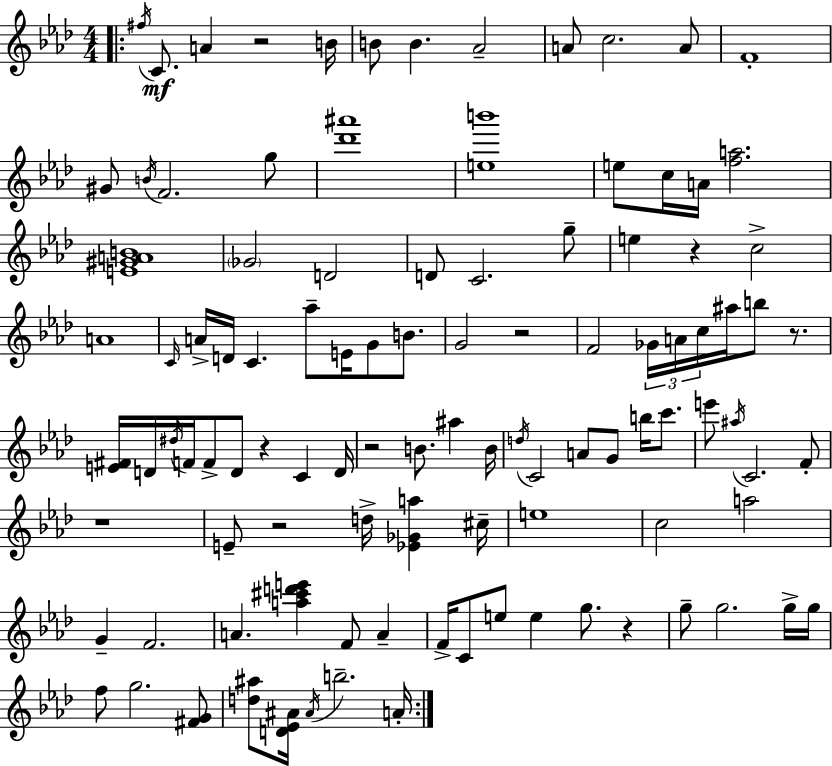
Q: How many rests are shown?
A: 9